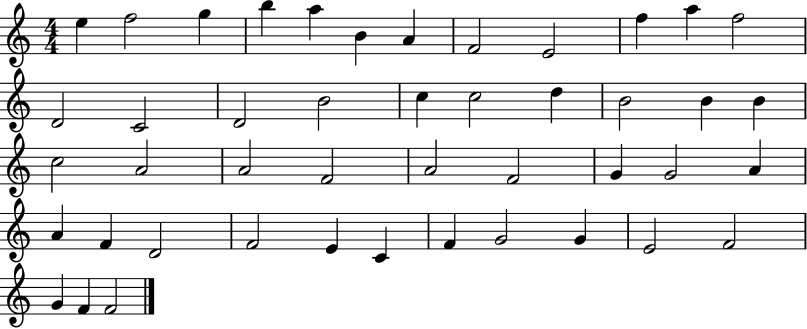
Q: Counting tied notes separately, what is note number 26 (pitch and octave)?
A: F4